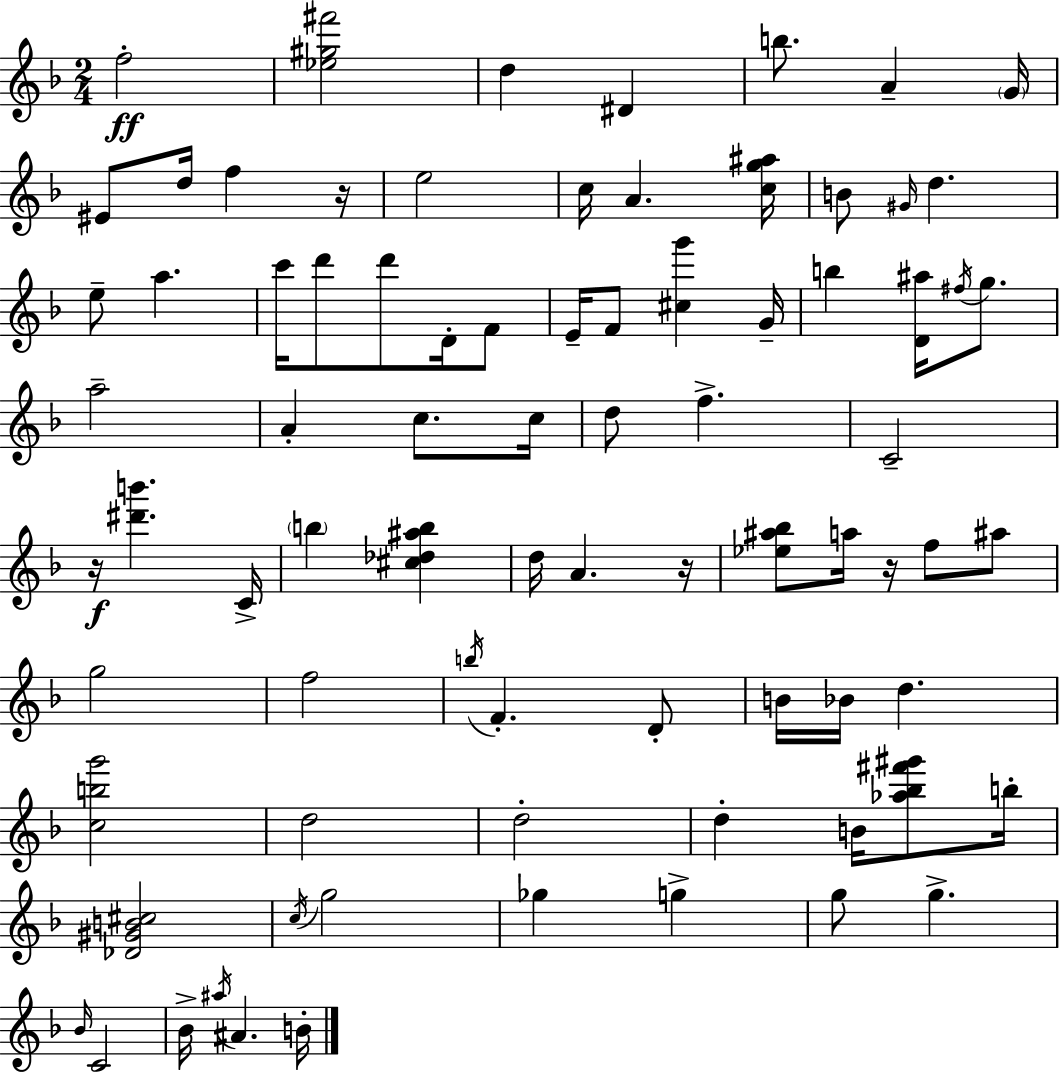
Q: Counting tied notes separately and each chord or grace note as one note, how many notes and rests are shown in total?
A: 81